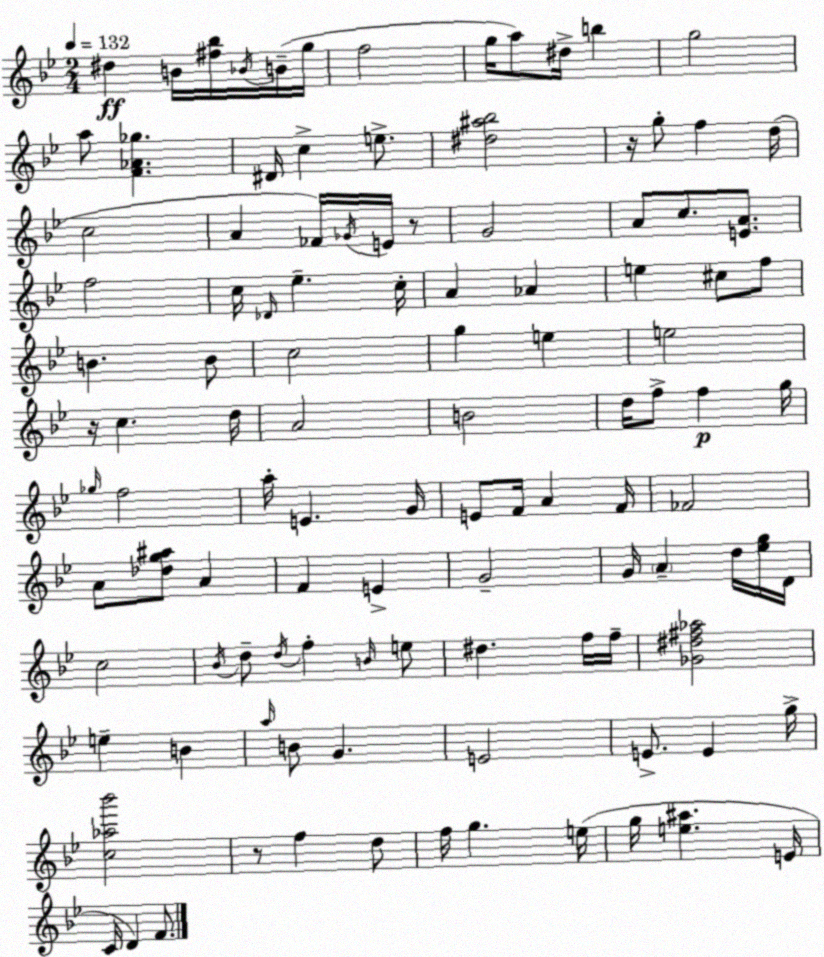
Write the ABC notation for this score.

X:1
T:
M:2/4
L:1/8
Q:1/4=132
K:Bb
!ff!^d2 =B/2 [^f_b]/2 {/_B/2} (!tenuto!=B/2 g/2 | f4 | g/2 a) !accent!^d/2 =b2 | g4 |
a [F_A_g]3 | ^D/2 !accent!c2 !accent!=e3/2 | [^d^ab]4 | z/2 .g f2 (d/2 |
c4 | A2 _F/2) {/_G/2} =E/2 z | G4 | A c3/2 [=EA]3/2 |
f4 | c/2 {_D/2} !tenuto!e3 .c/2 | A2 _A2 | =e2 ^c f |
=B3 =B | c4 | g2 =e2 | =e4 |
z/2 c3 d/2 | A4 | =B4 | d/2 !accent!f !p!f2 g/2 |
{_g/2} f4 | .a/2 =E3 G/2 | =E F/2 A2 F/2 | _F4 |
A [_dg^a] =A2 | F2 !accent!=E2 | !tenuto!G4 | G/2 !tenuto!A2 d/2 [eg]/2 D/2 |
c4 | {/B/2} !tenuto!d {/d/2} .f2 {=B/2} =e | ^d3 f/2 !tenuto!f/2 | [_G^d^f_a]4 |
!tenuto!=e2 =B2 | {a/2} =B G3 | =E4 | !accent!=E3/2 =E2 !accent!g/2 |
[c_ab']4 | z f2 d | f/2 g3 (=e/2 | g/2 [=e^a]3 =E/2 |
C/2 D2) F3/2 |]